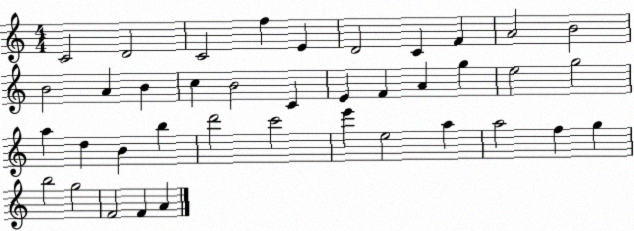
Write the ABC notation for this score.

X:1
T:
M:4/4
L:1/8
K:C
C4 D4 | C4 f2 E2 | D4 C2 F2 | A4 B4 |
B4 A2 B2 | c2 B4 C2 | E2 F2 A2 g2 | e4 g4 |
a2 d2 B2 b2 | d'4 c'4 | e'2 e4 a2 | a4 f2 g2 |
b4 g4 | F4 F2 A2 |]